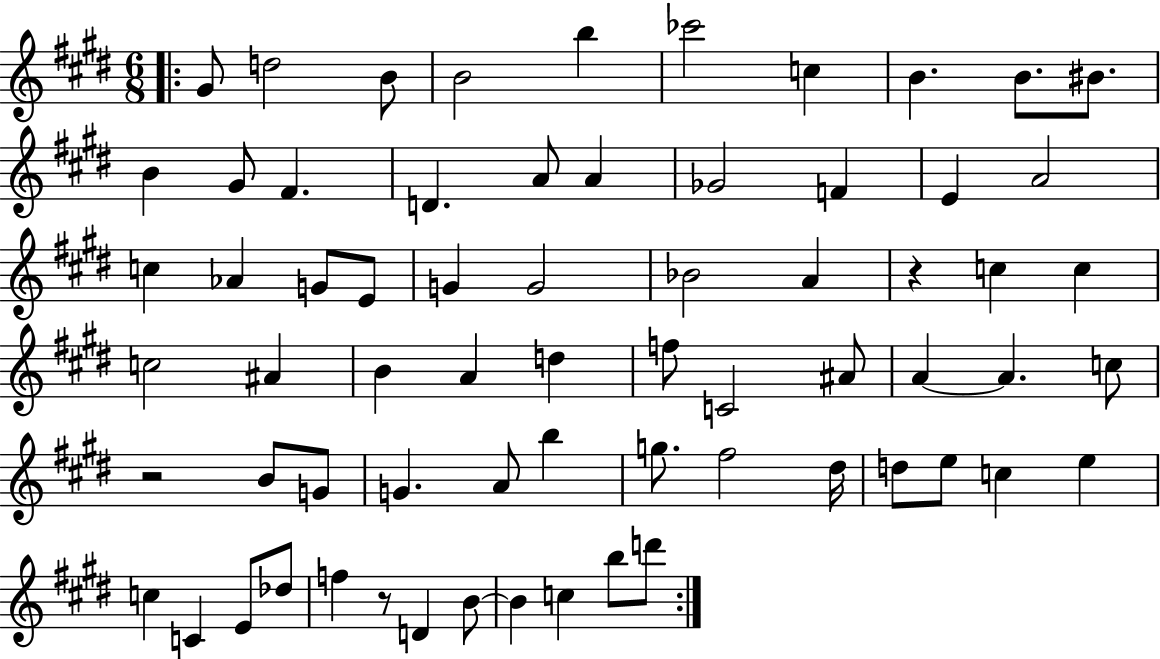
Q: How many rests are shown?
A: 3